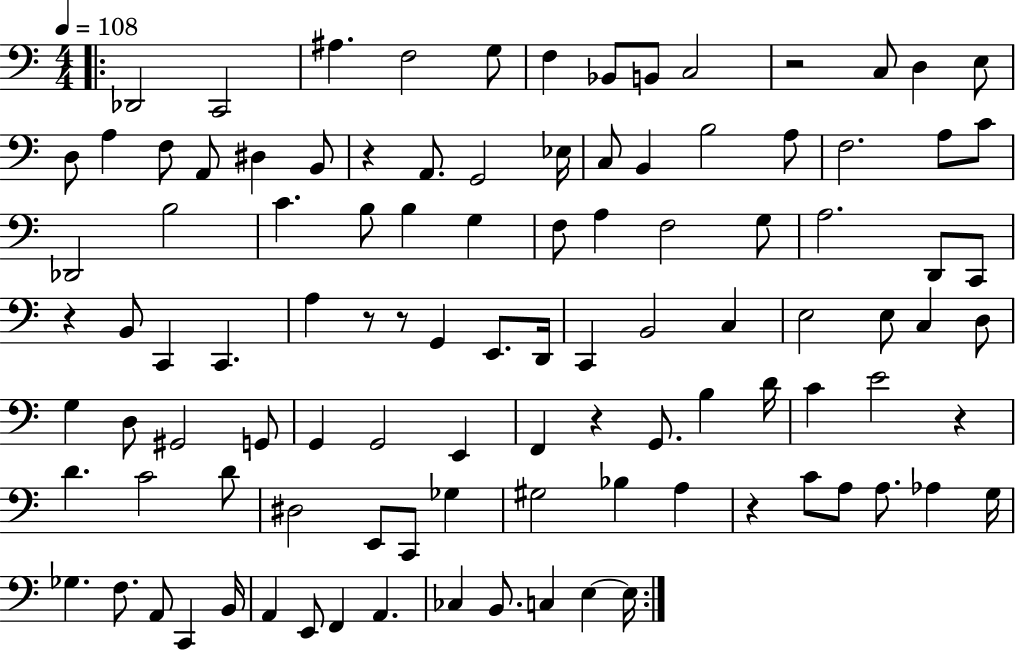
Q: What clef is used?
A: bass